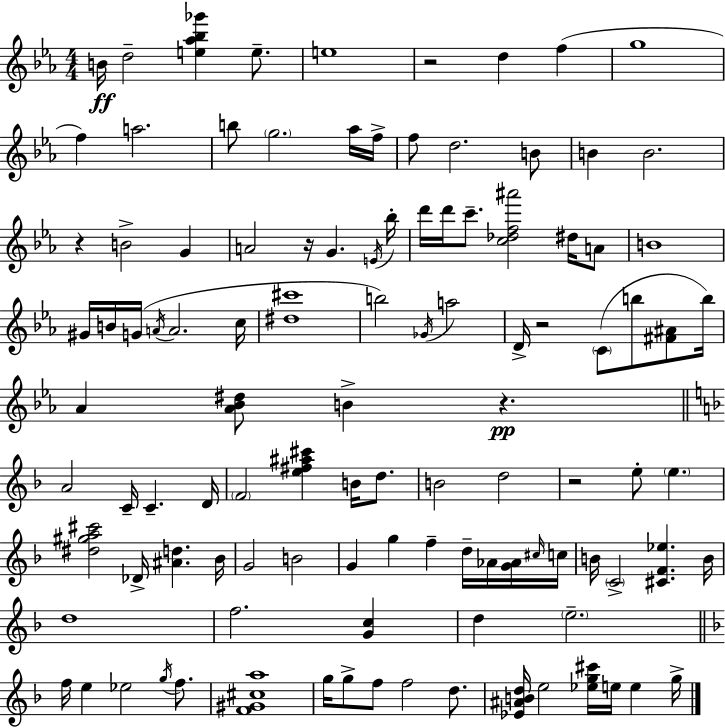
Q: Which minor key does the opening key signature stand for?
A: C minor